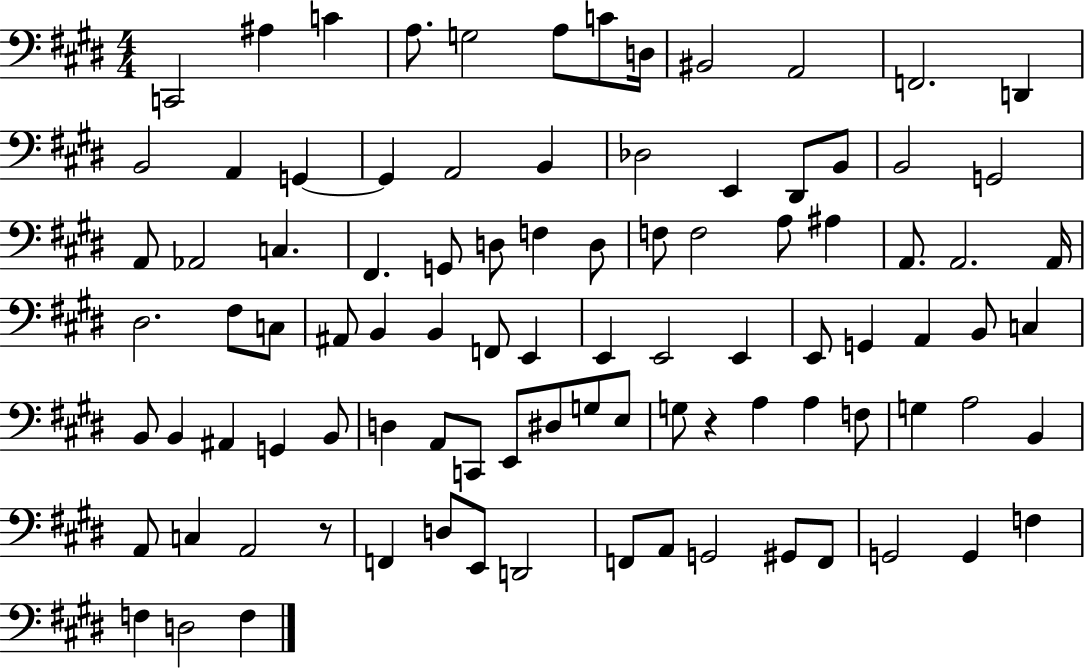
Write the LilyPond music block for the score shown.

{
  \clef bass
  \numericTimeSignature
  \time 4/4
  \key e \major
  c,2 ais4 c'4 | a8. g2 a8 c'8 d16 | bis,2 a,2 | f,2. d,4 | \break b,2 a,4 g,4~ | g,4 a,2 b,4 | des2 e,4 dis,8 b,8 | b,2 g,2 | \break a,8 aes,2 c4. | fis,4. g,8 d8 f4 d8 | f8 f2 a8 ais4 | a,8. a,2. a,16 | \break dis2. fis8 c8 | ais,8 b,4 b,4 f,8 e,4 | e,4 e,2 e,4 | e,8 g,4 a,4 b,8 c4 | \break b,8 b,4 ais,4 g,4 b,8 | d4 a,8 c,8 e,8 dis8 g8 e8 | g8 r4 a4 a4 f8 | g4 a2 b,4 | \break a,8 c4 a,2 r8 | f,4 d8 e,8 d,2 | f,8 a,8 g,2 gis,8 f,8 | g,2 g,4 f4 | \break f4 d2 f4 | \bar "|."
}